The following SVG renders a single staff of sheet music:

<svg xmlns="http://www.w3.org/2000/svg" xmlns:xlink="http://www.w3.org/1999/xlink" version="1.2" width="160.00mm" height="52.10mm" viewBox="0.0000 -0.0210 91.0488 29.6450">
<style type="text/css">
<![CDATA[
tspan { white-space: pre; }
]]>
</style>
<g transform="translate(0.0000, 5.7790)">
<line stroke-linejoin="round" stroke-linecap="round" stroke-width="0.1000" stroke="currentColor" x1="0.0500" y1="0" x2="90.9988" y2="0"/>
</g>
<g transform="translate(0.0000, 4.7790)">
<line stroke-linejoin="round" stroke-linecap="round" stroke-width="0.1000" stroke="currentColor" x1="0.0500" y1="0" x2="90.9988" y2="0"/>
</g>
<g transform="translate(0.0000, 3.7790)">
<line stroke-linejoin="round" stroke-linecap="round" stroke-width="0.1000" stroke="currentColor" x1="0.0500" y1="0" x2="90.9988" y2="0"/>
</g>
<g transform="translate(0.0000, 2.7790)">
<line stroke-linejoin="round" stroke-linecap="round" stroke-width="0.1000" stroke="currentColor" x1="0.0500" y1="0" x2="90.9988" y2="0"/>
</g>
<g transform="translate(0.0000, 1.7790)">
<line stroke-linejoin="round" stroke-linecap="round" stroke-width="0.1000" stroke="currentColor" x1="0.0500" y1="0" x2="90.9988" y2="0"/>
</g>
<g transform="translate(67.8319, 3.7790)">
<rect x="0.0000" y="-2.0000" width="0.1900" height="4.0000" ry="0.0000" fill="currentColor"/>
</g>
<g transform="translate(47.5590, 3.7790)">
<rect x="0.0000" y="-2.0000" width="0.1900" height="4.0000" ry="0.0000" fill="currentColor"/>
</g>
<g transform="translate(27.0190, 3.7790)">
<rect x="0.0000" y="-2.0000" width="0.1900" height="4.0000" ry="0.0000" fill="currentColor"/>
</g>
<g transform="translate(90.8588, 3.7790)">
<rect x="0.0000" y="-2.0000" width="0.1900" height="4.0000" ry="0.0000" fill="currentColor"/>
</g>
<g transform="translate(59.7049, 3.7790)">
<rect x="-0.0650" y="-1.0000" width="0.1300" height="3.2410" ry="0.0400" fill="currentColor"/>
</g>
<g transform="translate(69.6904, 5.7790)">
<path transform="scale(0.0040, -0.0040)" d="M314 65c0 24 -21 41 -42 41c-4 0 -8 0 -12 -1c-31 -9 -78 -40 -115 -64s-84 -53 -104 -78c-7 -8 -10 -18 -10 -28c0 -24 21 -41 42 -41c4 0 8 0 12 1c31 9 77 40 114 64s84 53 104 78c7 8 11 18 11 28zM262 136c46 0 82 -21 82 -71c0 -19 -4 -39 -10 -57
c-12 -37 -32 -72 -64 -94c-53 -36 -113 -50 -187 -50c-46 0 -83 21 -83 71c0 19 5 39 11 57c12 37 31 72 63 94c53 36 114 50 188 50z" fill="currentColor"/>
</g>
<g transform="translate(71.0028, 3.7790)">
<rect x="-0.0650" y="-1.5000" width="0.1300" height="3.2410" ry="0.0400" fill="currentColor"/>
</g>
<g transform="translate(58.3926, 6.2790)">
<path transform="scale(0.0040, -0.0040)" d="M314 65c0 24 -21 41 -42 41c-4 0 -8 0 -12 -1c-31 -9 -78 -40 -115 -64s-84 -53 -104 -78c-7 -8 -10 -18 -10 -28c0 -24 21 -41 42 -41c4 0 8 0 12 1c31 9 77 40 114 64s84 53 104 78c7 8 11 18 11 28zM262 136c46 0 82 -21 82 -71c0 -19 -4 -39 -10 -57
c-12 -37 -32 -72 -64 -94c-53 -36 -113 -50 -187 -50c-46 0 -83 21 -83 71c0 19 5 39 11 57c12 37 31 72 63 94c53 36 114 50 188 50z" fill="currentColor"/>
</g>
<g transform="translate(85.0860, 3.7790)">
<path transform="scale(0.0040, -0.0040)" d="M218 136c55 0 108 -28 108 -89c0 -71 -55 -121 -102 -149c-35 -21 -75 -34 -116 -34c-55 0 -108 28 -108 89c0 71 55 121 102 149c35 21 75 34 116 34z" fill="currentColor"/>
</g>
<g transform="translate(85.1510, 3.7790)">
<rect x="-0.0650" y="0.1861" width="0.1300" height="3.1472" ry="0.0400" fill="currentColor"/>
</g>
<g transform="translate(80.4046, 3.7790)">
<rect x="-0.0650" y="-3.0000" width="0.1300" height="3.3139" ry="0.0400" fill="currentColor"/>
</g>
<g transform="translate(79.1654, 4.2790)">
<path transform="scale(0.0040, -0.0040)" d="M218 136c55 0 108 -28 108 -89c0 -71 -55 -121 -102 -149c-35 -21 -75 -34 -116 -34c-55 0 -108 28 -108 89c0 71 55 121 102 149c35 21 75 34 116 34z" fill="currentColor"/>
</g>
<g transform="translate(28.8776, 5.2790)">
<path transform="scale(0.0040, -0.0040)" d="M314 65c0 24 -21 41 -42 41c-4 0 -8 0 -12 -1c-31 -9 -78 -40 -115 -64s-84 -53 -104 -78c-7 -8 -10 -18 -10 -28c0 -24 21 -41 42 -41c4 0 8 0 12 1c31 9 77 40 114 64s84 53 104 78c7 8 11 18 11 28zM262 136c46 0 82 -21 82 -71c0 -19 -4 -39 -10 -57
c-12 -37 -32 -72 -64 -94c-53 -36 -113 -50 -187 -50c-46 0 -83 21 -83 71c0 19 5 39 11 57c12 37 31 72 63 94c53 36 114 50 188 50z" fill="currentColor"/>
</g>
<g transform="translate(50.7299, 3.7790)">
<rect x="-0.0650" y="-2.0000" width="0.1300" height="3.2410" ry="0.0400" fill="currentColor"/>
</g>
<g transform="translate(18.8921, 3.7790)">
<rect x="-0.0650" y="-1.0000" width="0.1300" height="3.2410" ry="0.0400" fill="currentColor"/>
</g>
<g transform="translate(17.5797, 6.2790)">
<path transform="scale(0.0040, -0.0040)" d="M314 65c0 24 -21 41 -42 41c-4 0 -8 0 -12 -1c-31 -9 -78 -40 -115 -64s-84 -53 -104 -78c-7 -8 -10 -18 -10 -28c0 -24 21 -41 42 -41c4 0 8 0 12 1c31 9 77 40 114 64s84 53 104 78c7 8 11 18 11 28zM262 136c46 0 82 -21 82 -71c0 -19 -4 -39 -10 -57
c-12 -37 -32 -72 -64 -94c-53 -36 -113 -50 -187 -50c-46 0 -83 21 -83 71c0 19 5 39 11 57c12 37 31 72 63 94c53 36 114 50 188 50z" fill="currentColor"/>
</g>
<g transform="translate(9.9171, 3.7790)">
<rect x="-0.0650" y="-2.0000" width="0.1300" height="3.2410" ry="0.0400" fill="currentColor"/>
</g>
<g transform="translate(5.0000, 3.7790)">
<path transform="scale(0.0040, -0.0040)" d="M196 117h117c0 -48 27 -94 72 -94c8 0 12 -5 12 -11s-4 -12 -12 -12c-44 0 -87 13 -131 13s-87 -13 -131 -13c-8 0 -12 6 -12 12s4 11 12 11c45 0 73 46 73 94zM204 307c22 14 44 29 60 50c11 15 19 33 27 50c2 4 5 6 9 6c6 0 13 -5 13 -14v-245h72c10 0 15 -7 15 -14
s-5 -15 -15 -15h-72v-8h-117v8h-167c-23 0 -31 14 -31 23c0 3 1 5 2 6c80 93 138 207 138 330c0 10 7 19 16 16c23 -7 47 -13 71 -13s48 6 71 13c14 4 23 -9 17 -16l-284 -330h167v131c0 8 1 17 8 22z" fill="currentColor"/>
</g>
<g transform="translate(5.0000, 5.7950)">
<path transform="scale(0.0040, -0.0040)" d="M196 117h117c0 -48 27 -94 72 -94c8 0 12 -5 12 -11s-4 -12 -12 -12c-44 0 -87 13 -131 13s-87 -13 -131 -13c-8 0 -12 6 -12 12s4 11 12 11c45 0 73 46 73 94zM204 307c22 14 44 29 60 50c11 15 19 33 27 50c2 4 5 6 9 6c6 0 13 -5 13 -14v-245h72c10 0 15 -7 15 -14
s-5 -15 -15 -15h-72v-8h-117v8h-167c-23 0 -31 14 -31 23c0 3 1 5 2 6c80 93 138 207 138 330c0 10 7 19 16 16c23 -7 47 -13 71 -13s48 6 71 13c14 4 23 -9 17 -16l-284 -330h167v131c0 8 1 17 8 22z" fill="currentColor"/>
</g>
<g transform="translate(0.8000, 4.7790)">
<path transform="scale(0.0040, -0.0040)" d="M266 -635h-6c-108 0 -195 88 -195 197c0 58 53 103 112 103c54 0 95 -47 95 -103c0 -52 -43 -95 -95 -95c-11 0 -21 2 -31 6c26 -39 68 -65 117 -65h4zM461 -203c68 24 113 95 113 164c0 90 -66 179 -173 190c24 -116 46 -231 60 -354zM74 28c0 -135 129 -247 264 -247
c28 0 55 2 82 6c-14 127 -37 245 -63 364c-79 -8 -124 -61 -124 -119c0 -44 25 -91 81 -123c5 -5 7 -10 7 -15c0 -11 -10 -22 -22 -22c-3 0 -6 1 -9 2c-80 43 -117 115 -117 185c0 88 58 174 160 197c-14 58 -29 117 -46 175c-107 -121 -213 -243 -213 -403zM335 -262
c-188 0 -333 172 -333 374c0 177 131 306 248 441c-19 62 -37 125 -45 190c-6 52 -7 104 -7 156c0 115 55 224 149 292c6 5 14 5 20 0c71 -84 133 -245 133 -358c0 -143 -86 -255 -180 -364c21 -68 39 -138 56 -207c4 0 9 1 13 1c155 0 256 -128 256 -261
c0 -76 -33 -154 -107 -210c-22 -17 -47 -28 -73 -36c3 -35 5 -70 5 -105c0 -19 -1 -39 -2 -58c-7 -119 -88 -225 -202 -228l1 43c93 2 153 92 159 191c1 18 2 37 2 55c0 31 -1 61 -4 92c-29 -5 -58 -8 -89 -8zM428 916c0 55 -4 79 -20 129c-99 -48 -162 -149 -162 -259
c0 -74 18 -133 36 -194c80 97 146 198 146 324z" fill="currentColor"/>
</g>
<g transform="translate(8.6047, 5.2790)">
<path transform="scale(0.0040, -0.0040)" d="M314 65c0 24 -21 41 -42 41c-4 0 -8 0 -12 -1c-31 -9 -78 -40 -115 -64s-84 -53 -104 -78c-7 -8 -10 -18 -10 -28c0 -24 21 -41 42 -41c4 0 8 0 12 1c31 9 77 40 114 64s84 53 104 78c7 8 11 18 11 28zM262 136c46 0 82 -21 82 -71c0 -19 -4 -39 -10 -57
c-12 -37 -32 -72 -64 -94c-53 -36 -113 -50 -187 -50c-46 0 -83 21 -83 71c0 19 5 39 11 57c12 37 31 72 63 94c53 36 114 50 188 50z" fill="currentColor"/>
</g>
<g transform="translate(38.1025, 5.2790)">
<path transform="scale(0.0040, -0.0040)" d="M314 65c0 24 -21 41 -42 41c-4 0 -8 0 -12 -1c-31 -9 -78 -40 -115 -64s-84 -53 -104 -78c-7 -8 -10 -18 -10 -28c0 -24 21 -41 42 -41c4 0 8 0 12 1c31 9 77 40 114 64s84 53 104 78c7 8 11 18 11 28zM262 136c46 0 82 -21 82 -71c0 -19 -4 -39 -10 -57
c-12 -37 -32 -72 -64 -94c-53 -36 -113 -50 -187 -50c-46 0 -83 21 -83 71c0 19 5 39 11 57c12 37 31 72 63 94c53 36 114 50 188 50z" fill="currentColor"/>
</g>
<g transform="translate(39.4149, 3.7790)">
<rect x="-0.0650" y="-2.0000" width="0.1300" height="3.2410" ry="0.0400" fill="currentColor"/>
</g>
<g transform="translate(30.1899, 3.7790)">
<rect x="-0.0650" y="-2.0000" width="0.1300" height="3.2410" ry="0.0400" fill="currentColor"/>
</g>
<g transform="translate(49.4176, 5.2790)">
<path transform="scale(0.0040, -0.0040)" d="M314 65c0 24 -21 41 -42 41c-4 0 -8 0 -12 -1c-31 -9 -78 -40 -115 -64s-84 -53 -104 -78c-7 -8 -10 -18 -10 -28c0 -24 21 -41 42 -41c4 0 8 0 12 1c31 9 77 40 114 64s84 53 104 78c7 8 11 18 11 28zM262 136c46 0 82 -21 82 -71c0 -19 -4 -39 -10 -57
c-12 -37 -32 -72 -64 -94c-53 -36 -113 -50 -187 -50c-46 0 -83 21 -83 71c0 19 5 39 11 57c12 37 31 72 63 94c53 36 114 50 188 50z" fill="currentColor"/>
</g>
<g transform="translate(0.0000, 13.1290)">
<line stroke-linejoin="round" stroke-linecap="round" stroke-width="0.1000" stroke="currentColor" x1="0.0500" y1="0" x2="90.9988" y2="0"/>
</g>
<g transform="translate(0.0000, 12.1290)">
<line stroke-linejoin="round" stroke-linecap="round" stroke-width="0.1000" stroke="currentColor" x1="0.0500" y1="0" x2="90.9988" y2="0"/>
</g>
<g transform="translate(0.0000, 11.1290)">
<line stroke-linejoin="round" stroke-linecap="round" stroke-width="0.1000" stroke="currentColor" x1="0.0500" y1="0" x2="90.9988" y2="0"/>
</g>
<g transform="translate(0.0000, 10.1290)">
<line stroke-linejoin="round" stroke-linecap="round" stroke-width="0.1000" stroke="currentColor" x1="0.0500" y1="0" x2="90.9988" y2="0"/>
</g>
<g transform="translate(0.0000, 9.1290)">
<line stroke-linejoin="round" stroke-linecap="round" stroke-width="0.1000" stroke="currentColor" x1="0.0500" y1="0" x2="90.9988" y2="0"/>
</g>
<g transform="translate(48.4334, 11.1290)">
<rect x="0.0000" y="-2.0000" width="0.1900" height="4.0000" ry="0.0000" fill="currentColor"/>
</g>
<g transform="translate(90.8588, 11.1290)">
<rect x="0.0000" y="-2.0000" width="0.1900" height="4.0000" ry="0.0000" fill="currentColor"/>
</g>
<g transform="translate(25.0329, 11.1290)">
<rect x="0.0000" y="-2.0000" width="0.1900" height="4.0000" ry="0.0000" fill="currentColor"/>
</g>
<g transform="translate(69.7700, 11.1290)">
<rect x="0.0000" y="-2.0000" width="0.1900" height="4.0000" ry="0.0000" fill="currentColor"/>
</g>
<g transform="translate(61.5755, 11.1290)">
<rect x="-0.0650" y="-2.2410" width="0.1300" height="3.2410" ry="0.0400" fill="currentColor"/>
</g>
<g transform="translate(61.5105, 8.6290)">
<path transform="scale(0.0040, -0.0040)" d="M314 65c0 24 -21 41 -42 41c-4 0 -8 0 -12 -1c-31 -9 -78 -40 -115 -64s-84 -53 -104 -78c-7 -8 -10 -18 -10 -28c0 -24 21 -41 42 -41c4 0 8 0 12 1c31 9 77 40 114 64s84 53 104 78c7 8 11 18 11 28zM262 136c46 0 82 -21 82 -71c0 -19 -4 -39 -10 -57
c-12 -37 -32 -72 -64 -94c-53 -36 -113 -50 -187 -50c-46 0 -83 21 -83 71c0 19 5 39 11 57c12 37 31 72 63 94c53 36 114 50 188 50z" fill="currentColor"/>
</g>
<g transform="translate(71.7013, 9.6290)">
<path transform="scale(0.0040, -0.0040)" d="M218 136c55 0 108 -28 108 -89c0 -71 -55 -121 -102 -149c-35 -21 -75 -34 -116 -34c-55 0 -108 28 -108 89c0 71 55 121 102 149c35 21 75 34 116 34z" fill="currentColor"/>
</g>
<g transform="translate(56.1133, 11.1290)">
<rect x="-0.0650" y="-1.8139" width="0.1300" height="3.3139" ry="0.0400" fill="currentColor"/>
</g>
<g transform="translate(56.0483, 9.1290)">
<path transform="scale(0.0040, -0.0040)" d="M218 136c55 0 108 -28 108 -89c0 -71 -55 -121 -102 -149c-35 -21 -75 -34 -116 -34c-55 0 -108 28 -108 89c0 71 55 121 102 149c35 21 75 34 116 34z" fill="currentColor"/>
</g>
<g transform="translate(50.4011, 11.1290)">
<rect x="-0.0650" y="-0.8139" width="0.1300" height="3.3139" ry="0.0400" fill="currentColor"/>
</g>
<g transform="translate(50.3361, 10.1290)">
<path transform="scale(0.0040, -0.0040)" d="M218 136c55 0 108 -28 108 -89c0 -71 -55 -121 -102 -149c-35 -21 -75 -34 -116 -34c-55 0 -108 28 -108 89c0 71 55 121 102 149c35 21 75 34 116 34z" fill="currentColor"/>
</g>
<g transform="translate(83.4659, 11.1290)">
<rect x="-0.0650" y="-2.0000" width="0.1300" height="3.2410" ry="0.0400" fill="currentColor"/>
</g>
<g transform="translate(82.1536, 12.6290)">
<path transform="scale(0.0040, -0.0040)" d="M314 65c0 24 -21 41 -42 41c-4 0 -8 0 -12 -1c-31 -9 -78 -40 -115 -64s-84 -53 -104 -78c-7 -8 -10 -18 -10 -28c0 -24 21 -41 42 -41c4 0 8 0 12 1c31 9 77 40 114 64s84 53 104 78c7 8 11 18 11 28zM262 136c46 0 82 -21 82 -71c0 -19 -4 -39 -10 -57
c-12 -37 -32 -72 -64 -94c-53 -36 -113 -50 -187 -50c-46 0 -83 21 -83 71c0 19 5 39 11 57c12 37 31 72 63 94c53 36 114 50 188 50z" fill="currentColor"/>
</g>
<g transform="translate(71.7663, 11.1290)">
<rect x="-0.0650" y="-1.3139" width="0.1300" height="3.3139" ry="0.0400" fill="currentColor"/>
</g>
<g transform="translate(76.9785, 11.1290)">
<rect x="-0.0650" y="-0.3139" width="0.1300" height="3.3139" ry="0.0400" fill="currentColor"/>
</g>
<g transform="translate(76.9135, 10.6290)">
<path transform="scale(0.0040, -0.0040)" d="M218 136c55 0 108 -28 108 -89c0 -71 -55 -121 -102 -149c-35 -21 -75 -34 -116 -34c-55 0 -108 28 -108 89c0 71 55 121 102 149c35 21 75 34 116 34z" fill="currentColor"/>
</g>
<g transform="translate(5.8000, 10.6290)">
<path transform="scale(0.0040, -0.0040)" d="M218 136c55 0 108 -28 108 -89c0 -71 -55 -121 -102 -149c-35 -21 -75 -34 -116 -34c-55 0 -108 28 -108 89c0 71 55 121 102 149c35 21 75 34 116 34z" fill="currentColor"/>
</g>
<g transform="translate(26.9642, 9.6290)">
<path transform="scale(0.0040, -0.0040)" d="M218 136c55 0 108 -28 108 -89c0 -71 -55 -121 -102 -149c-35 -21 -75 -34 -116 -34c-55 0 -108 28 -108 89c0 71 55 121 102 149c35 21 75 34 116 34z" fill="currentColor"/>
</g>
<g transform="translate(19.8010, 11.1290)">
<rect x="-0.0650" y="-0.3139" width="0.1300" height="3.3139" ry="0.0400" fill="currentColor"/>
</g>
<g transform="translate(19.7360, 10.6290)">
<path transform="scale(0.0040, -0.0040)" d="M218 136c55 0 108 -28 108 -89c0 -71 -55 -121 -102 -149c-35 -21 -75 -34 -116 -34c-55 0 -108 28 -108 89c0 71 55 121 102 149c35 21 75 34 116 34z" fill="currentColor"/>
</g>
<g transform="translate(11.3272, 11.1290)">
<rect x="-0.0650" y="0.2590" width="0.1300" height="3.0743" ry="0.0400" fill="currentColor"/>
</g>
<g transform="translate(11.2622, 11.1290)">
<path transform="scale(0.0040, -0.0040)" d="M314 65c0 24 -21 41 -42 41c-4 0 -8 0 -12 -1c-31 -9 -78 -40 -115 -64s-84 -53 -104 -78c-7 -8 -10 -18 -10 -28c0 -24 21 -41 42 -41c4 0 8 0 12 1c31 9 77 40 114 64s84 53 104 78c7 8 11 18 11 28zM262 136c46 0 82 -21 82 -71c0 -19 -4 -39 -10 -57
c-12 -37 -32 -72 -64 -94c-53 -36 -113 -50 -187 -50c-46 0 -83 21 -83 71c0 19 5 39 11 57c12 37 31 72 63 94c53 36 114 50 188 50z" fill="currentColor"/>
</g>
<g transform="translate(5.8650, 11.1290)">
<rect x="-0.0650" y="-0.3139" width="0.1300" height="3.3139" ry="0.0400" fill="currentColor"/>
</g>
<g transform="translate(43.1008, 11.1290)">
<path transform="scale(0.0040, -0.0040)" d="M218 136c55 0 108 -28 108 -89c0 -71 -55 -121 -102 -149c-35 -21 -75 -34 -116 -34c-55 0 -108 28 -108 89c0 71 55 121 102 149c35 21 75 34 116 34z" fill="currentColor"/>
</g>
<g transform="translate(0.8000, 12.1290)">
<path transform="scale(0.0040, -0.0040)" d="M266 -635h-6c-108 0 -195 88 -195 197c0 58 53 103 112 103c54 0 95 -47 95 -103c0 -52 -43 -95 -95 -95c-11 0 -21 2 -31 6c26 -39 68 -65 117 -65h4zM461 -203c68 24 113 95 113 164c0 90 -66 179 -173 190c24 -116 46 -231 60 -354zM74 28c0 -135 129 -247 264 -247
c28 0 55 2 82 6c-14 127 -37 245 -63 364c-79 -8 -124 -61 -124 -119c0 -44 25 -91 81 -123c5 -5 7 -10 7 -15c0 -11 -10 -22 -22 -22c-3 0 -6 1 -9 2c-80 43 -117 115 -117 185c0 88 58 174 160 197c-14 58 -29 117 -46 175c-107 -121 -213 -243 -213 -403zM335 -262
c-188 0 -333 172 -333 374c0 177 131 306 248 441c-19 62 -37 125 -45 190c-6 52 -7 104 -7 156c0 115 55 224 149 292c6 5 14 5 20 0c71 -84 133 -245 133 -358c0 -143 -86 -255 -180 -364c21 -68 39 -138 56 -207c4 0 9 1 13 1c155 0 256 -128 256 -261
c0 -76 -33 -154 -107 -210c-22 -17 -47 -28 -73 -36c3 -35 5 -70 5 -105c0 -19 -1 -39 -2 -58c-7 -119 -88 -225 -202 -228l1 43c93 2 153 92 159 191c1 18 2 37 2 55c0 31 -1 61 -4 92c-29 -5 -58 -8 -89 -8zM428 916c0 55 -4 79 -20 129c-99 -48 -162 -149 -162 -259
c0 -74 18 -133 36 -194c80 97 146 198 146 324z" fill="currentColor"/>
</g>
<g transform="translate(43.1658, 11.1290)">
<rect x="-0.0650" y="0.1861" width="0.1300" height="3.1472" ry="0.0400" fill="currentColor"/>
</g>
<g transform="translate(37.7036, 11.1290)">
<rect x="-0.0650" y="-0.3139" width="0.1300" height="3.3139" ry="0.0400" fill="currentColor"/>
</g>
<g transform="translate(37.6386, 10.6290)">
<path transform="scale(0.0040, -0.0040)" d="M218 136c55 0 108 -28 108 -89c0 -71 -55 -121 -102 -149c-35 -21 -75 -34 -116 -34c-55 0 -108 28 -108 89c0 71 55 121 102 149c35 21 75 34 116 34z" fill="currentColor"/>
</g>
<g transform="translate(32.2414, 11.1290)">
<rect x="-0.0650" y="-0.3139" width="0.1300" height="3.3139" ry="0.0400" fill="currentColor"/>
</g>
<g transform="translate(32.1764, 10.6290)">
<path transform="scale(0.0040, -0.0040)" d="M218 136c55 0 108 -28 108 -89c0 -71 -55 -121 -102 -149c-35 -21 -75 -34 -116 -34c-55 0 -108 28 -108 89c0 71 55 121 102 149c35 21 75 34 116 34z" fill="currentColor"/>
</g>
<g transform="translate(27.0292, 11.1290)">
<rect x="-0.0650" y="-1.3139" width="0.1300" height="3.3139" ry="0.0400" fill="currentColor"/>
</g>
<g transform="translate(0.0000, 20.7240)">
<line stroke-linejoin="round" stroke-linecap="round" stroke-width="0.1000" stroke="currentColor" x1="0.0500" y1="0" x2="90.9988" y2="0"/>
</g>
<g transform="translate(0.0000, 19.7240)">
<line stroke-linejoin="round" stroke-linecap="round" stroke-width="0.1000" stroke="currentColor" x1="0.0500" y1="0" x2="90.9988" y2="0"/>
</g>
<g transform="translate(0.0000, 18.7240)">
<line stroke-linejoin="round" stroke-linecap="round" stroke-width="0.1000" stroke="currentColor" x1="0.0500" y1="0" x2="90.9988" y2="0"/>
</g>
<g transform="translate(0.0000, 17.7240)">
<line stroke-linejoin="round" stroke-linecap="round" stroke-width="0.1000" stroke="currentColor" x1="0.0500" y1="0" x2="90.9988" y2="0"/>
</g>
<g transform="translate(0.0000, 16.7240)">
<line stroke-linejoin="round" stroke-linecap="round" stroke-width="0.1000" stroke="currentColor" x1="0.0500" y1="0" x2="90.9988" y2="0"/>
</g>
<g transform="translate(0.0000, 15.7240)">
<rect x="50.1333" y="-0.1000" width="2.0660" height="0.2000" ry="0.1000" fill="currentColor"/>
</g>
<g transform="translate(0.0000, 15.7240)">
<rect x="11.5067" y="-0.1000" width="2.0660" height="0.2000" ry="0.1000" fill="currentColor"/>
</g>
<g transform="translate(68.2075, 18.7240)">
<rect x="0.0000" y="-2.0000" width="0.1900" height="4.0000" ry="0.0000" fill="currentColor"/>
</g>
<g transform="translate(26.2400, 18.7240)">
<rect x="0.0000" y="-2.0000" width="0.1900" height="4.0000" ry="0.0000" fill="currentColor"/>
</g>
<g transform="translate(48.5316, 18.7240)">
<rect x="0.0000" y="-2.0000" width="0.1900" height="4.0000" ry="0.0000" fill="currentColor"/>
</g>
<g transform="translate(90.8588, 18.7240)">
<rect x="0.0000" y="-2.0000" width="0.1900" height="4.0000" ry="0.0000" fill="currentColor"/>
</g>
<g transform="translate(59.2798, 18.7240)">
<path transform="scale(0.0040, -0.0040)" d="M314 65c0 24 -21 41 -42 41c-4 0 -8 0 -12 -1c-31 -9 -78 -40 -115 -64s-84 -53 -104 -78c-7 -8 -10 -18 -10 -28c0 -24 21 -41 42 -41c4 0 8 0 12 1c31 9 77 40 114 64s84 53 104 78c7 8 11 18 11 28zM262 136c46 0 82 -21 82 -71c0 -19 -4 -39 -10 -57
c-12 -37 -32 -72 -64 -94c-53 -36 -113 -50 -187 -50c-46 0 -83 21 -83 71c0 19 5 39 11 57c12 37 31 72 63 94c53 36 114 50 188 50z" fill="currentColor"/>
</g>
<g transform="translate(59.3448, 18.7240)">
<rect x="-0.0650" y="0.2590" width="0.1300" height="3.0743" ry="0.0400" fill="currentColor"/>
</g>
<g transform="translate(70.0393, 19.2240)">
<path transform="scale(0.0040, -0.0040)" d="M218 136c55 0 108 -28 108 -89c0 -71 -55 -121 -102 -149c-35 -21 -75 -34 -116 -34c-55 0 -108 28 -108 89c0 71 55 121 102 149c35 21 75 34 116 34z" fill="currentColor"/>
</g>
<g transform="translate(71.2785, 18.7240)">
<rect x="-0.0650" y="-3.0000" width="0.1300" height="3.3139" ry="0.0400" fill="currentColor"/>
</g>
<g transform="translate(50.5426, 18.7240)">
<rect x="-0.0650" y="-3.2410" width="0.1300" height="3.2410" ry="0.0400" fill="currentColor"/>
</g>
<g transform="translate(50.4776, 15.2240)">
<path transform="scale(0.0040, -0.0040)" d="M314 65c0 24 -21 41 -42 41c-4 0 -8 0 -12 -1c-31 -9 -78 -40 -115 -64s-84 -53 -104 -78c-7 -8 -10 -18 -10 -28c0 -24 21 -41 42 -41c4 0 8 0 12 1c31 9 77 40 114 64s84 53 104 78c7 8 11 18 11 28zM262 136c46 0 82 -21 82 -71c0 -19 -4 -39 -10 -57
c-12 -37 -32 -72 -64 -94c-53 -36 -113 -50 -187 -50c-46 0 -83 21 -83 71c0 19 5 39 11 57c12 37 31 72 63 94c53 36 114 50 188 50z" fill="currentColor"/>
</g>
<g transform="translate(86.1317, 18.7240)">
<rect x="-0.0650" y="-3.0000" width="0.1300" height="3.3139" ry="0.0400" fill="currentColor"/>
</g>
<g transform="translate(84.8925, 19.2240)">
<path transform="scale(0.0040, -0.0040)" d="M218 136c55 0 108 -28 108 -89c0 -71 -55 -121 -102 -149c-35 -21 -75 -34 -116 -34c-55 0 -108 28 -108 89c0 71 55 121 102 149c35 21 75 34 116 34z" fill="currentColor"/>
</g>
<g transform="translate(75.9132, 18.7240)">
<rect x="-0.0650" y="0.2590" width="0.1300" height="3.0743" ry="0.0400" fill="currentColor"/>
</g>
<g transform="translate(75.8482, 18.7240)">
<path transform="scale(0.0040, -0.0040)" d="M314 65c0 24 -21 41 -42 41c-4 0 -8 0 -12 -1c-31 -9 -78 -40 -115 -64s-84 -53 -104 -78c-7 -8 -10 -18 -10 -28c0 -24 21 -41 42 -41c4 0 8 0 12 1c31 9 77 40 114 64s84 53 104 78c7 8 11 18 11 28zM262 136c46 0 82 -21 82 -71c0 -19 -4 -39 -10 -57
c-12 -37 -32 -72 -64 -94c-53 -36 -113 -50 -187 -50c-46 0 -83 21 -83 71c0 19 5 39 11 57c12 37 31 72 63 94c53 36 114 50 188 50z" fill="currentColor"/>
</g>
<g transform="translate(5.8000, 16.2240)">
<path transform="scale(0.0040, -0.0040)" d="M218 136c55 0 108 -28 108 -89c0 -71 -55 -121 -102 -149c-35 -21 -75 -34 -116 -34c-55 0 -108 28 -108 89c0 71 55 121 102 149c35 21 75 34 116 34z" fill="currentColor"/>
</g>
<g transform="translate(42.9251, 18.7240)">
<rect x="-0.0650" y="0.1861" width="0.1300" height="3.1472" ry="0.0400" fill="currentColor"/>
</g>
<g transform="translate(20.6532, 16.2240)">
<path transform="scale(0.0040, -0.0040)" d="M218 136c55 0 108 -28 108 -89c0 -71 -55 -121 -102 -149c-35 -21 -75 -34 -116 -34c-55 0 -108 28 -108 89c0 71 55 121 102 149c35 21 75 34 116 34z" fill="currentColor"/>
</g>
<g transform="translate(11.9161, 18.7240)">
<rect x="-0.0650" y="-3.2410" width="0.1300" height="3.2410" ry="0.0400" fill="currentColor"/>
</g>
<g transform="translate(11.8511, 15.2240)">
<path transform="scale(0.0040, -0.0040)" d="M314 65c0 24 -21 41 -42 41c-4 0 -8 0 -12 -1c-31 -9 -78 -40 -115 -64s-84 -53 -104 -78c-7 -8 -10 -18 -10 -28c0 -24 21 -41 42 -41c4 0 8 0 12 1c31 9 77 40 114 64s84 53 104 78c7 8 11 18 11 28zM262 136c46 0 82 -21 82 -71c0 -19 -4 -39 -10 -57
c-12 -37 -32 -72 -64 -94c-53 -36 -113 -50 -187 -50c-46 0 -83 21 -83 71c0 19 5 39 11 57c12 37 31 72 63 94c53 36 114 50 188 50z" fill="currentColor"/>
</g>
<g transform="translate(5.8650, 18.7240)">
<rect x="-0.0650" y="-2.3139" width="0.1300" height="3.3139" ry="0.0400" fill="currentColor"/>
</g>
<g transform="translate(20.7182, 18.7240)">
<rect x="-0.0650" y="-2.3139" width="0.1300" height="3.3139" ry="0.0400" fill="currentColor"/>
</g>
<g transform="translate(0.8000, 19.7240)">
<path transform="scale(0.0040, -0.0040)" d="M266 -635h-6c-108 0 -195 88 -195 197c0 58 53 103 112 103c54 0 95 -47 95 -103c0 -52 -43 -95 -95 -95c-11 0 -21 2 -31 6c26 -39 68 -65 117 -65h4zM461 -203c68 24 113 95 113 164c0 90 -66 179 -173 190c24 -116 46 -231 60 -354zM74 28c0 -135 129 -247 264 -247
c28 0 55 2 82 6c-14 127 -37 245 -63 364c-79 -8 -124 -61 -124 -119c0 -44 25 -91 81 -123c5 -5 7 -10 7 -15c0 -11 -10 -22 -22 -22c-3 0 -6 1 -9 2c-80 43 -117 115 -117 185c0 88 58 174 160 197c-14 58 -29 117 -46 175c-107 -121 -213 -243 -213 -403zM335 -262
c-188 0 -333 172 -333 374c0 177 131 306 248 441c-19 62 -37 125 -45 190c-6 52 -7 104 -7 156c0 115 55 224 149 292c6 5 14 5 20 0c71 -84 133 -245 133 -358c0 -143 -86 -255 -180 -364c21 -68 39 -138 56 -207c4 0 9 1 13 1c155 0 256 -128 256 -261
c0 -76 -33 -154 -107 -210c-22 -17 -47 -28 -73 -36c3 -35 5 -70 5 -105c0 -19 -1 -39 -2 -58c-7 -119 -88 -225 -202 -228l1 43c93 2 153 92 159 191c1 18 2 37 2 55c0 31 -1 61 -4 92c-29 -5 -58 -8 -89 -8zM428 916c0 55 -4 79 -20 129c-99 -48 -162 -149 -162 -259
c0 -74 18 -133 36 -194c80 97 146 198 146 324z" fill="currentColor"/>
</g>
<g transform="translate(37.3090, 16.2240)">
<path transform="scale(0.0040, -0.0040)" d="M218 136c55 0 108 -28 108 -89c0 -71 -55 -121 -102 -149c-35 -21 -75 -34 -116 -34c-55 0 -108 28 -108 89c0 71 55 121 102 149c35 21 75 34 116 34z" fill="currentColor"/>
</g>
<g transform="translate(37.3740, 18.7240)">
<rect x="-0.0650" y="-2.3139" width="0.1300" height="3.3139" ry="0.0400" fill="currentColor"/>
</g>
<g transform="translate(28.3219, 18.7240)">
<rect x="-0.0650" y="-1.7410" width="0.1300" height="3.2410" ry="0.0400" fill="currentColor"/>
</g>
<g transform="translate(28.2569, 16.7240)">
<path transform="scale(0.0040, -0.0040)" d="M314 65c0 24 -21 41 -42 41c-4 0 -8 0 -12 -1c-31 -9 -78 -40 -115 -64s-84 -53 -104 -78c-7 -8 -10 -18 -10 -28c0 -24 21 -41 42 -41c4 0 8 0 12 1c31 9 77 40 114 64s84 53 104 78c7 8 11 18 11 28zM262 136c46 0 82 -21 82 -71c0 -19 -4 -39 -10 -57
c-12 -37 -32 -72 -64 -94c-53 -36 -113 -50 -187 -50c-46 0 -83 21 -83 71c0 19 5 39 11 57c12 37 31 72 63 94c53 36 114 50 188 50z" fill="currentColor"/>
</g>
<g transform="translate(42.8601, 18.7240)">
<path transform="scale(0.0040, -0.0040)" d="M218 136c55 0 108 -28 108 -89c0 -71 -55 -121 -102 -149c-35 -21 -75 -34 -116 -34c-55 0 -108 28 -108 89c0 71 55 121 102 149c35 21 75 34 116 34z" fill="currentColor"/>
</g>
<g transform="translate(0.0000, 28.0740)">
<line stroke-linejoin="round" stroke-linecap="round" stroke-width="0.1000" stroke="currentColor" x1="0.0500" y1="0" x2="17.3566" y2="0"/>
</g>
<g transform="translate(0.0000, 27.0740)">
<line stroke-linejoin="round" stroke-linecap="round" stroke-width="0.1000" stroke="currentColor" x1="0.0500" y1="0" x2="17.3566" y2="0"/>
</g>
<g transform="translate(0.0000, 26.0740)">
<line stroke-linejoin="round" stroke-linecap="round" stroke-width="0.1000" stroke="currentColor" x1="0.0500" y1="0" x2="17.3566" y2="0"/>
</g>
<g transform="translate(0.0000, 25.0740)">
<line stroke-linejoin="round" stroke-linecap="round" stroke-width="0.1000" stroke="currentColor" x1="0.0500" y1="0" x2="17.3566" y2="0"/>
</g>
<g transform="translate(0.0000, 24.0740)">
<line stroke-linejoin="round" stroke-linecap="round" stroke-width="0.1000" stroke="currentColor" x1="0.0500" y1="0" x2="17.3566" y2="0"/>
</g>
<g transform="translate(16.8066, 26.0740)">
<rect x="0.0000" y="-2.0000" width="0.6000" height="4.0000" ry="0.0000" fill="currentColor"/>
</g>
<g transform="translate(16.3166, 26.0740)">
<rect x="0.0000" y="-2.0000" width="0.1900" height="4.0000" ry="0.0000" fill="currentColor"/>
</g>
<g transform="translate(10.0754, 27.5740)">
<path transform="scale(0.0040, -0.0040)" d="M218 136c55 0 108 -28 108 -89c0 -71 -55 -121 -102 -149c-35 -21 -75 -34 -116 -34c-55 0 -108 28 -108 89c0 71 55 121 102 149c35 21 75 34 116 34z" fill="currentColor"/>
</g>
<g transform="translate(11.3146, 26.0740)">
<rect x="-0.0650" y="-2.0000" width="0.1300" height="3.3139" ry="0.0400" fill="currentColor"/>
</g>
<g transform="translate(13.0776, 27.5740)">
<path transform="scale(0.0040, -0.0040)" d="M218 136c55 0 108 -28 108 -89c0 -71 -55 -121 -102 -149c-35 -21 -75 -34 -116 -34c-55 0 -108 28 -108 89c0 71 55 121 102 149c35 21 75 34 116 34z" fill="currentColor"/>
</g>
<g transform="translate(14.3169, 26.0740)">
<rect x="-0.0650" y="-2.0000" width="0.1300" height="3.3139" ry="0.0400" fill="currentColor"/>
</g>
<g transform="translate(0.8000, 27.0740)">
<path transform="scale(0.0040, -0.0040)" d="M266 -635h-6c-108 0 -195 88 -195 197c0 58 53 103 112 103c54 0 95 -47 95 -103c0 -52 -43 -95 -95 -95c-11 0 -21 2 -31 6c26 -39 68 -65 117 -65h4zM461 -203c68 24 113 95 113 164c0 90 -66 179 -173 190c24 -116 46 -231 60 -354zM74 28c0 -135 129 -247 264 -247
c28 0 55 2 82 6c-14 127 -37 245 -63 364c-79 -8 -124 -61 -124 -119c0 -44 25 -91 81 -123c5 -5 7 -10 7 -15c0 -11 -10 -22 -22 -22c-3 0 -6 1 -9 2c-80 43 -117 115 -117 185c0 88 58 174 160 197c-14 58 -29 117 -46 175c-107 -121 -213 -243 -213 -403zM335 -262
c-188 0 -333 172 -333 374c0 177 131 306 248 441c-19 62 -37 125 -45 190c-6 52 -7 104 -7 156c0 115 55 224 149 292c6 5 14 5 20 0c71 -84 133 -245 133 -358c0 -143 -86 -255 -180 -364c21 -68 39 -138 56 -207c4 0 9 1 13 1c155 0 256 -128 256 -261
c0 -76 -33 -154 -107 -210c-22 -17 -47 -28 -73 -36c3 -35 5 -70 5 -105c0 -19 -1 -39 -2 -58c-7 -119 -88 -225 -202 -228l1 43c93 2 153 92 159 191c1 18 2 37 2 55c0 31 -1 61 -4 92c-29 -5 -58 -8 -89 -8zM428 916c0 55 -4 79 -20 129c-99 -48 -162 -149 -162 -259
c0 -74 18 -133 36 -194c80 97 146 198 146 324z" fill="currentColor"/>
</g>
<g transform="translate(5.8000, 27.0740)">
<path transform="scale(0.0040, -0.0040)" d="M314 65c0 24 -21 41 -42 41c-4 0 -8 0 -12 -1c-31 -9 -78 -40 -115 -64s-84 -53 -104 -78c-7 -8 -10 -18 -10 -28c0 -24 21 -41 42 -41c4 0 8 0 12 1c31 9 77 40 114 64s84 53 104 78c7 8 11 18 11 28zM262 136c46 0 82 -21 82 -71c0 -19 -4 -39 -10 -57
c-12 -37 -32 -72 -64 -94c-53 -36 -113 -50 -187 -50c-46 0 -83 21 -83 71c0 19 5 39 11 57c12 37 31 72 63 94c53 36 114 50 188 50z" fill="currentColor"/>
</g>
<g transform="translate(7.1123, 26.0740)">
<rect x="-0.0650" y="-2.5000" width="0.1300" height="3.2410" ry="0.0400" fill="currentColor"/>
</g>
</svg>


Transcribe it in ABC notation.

X:1
T:
M:4/4
L:1/8
K:C
F4 D4 | F4 F4 | F4 D4 | E4 A2 B2 |
c2 B4 c2 | e2 c2 c2 B2 | d2 f2 g4 | e2 c2 F4 |
g2 b4 g2 | f4 g2 B2 | b4 B4 | A2 B4 A2 |
G4 F2 F2 |]